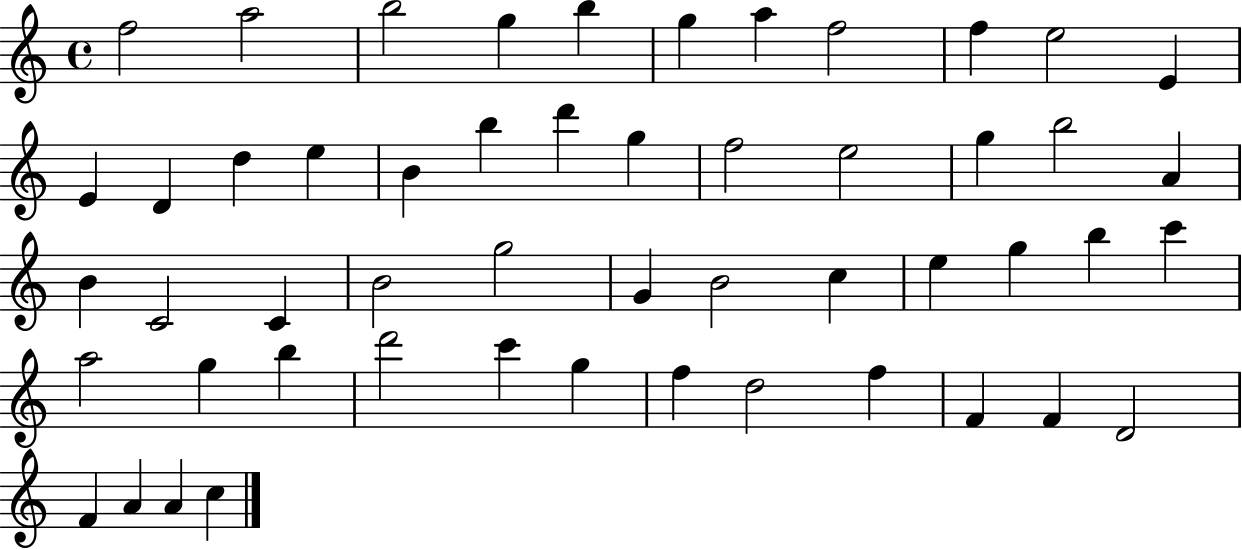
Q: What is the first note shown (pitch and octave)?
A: F5